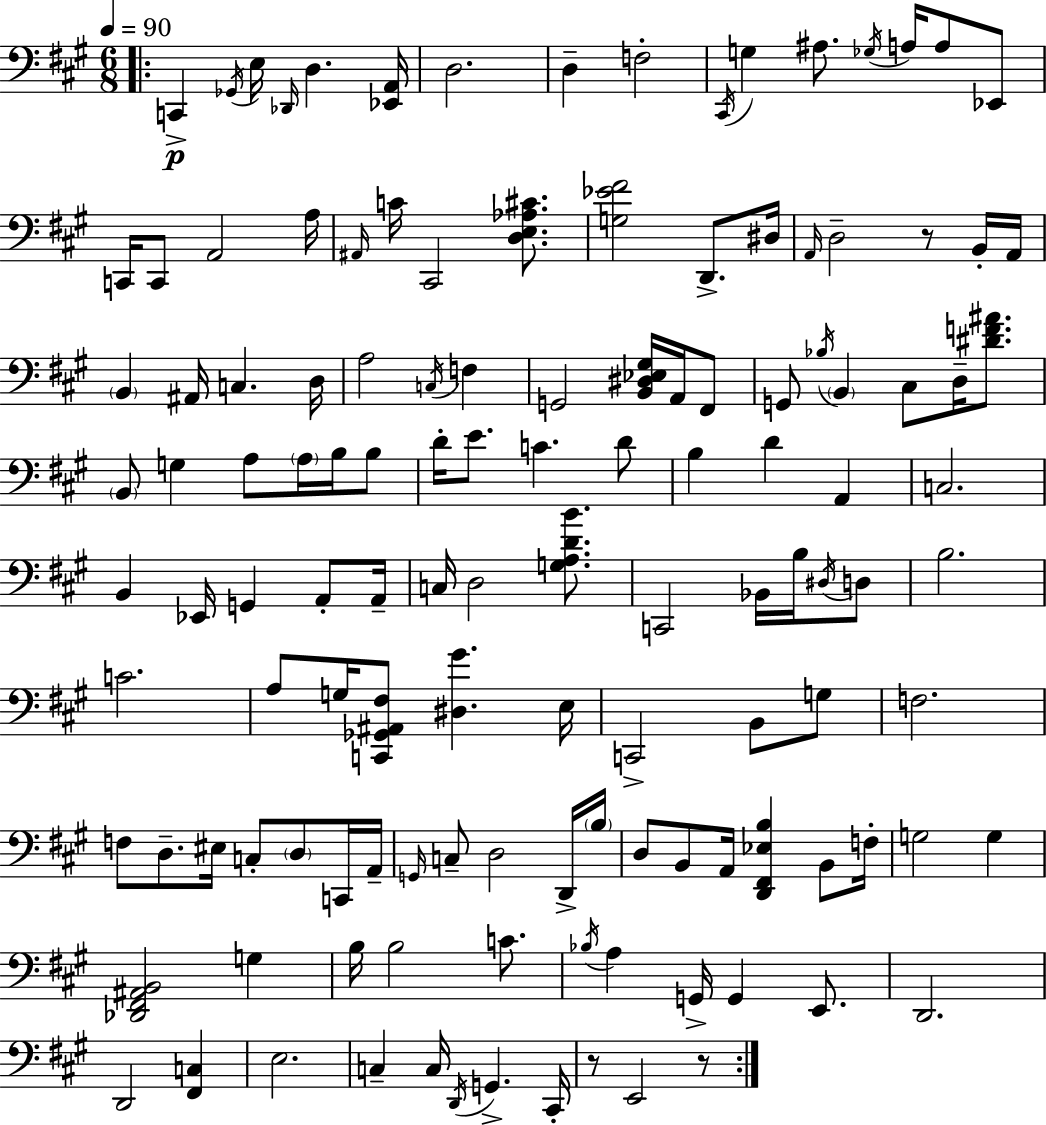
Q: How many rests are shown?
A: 3